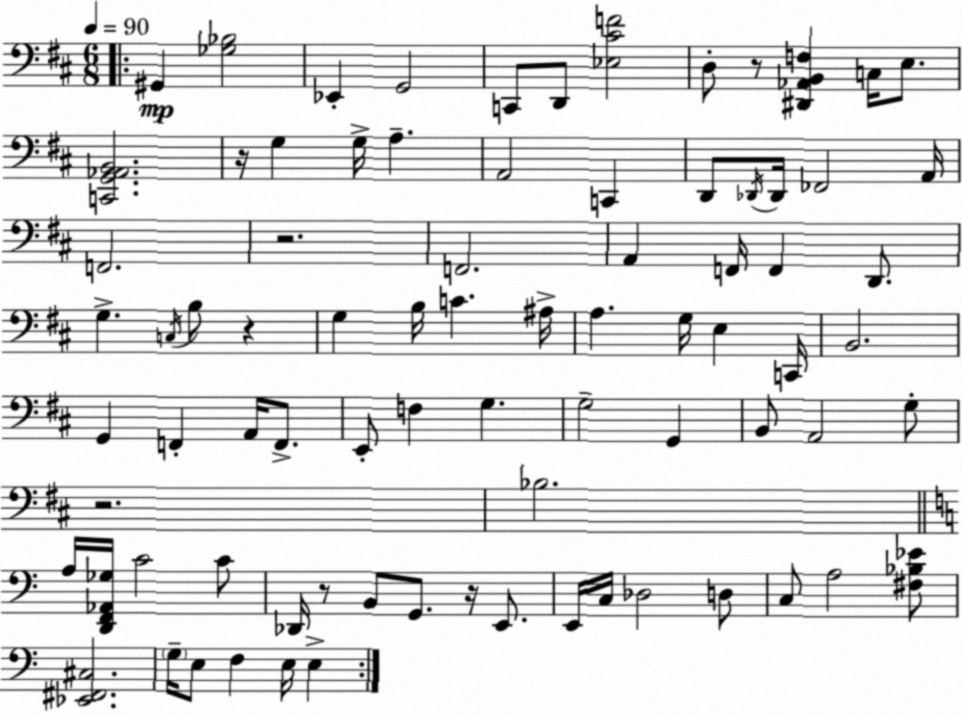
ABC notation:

X:1
T:
M:6/8
L:1/8
Q:1/4=90
K:D clef=bass
|: !mp!^G,,2 [_G,_B,]4 | ._E,,2 G,,4 | =C,, D,, [_E,^C=F]4 | .D, z [^D,,_A,,B,,=F,]2 =C,/2 E,3/2 |
[=C,,G,,_A,,B,,]6 | z/2 G,2 !accent!G,/2 !tenuto!A,3 | A,,4 =C,,2 | D,, {/_D,,/2} _D,,/2 _F,,4 A,,/2 |
=F,,6 | z6 | =F,,6 | A,,2 =F,,/2 =F,,2 D,,3/2 |
!accent!G,3 {/=C,/2} B, z2 | G,2 B,/2 =C3 !accent!^A,/2 | A,3 G,/2 E,2 =C,,/2 | B,,6 |
G,,2 .=F,,2 A,,/2 !accent!=F,,3/2 | .E,, =F,2 G,3 | !tenuto!G,4 G,,2 | B,, A,,4 .G, |
z6 | _B,6 ||
K:C clef=bass
A,/2 [D,,F,,_A,,_G,]/2 C4 C | _D,,/2 z B,, G,,3/2 z/2 E,,3/2 | E,,/2 C,/2 _D,4 =D, | C, A,4 [^F,_B,_E] |
[_E,,^F,,^C,]6 | !tenuto!G,/2 E, F,2 E,/2 !accent!E,2 :|